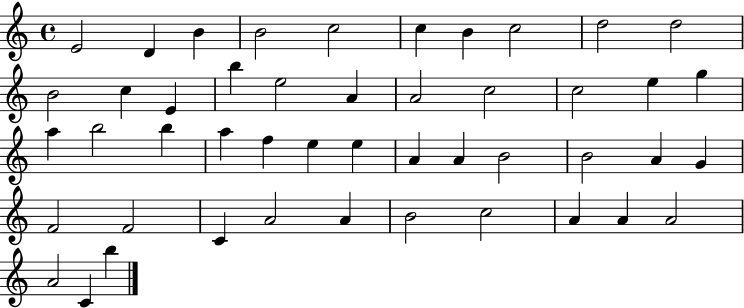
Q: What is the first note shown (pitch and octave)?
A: E4